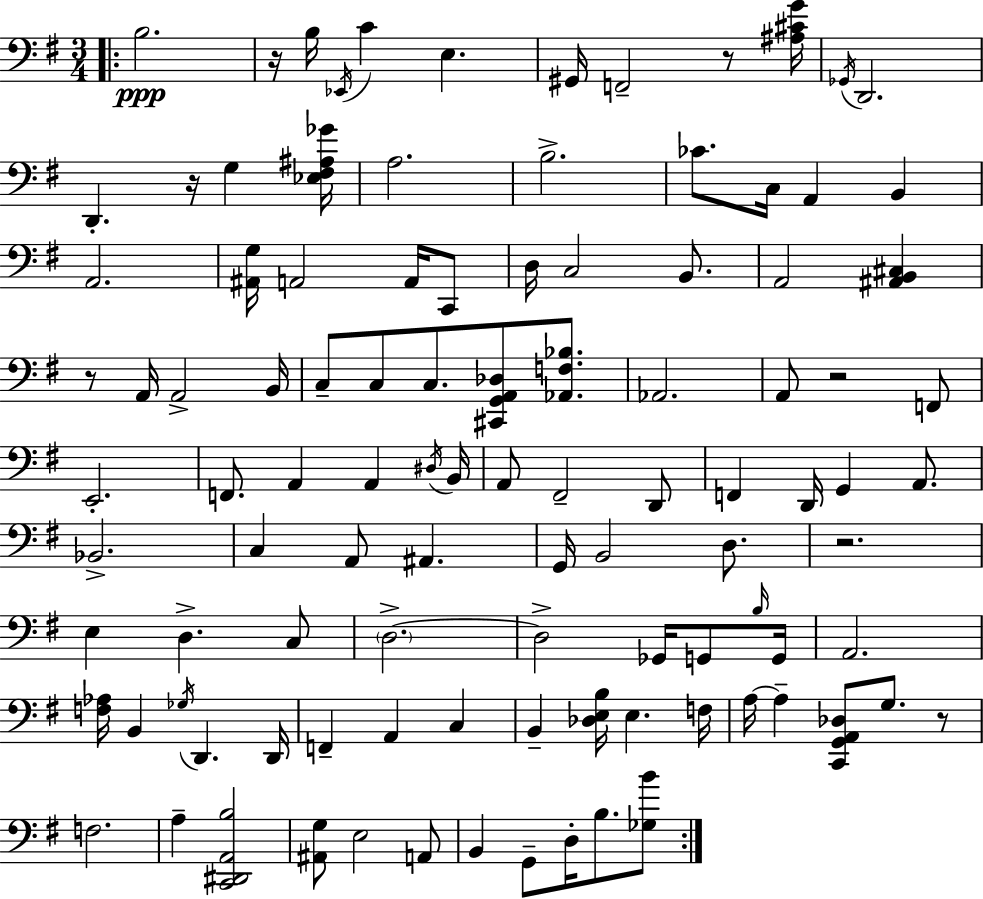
{
  \clef bass
  \numericTimeSignature
  \time 3/4
  \key e \minor
  \repeat volta 2 { \bar ".|:" b2.\ppp | r16 b16 \acciaccatura { ees,16 } c'4 e4. | gis,16 f,2-- r8 <ais cis' g'>16 | \acciaccatura { ges,16 } d,2. | \break d,4.-. r16 g4 <ees fis ais ges'>16 | a2. | b2.-> | ces'8. c16 a,4 b,4 | \break a,2. | <ais, g>16 a,2 a,16 c,8 | d16 c2 b,8. | a,2 <ais, b, cis>4 | \break r8 a,16 a,2-> b,16 | c8-- c8 c8. <cis, g, a, des>8 <aes, f bes>8. | aes,2. | a,8 r2 f,8 | \break e,2.-. | f,8. a,4 a,4 \acciaccatura { dis16 } b,16 | a,8 fis,2-- d,8 | f,4 d,16 g,4 a,8. | \break bes,2.-> | c4 a,8 ais,4. | g,16 b,2 d8. | r2. | \break e4 d4.-> c8 | \parenthesize d2.->~ | d2-> ges,16 g,8 \grace { b16 } g,16 | a,2. | \break <f aes>16 b,4 \acciaccatura { ges16 } d,4. d,16 | f,4-- a,4 c4 | b,4-- <des e b>16 e4. f16 | a16~ a4-- <c, g, a, des>8 g8. r8 | \break f2. | a4-- <c, dis, a, b>2 | <ais, g>8 e2 a,8 | b,4 g,8-- d16-. b8. <ges b'>8 | \break }
}